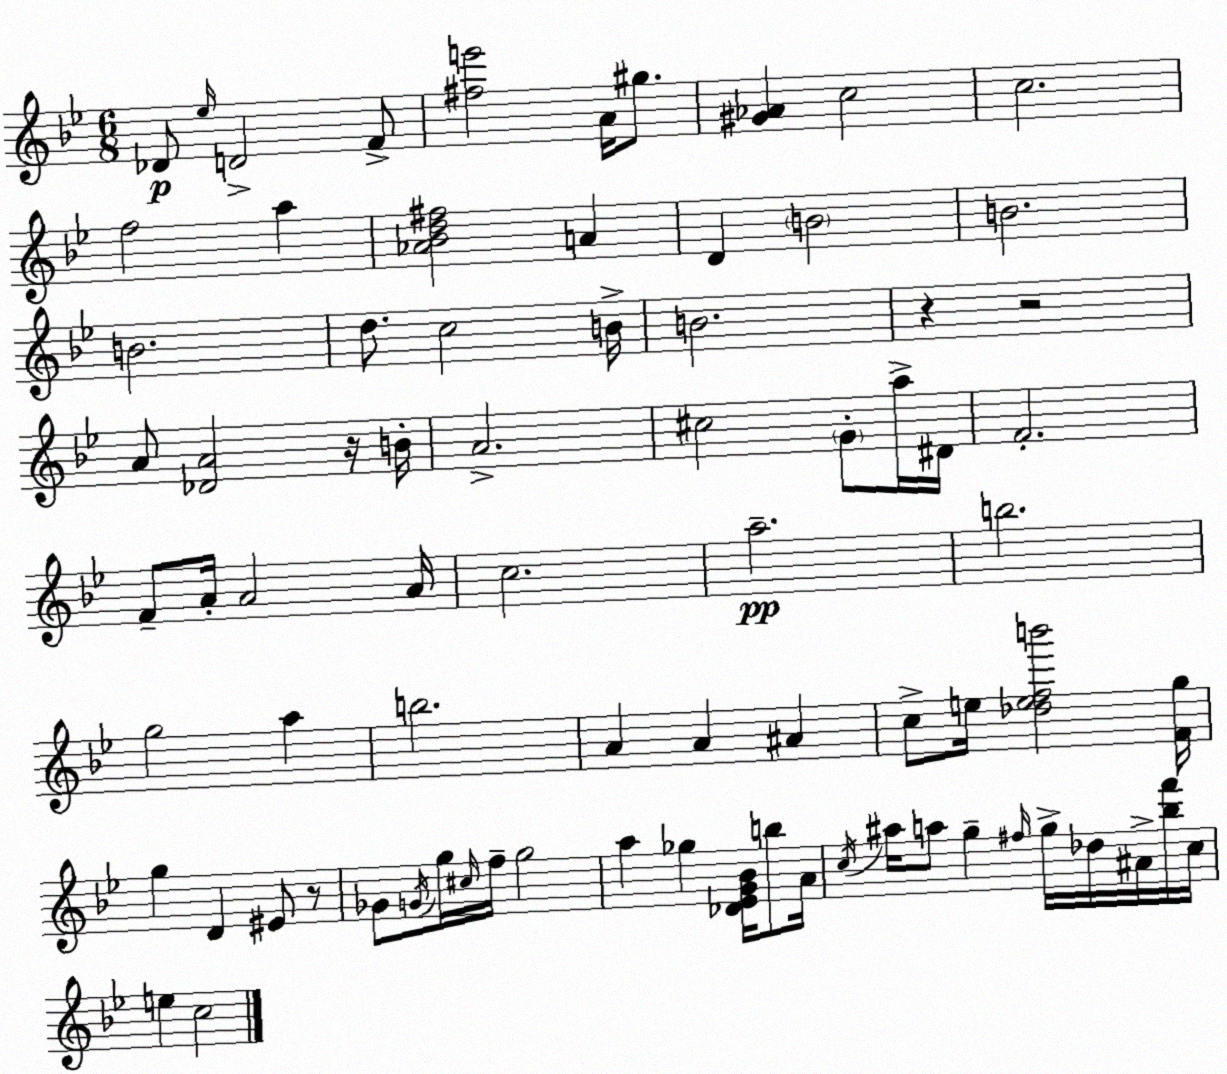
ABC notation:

X:1
T:
M:6/8
L:1/8
K:Gm
!p!_D {e/2} !accent!=D4 !accent!F | [^f=e']4 A/2 ^g3/2 | [^G_A]2 c4 | c6 |
f4 a2 | [_ABd^f]4 =A2 | D2 =B4 | =B6 |
=B6 | d3/2 c4 !accent!=B/2 | =B6 | z2 z4 |
A [_DA]4 z/2 .=B/2 | !accent!A6 | ^c4 .G !accent!a/2 ^D/2 | .F6 |
!tenuto!F .A/2 A4 A/2 | c6 | !pp!!tenuto!a6 | =b6 |
g4 a2 | =b6 | A2 A2 ^A2 | !accent!c =e/2 [_d=ef=b']4 [Fg]/2 |
g2 D2 ^E z | _G {/=G/2} =g/2 {^c/2} !tenuto!f/2 =g4 | a2 _g2 [_DE=GB]/2 =b A/2 | {/c/2} ^a/2 =a !tenuto!g2 {^f/2} !accent!g/2 _d/2 !accent!^A/2 [b=f']/2 c/2 |
=e2 c4 |]